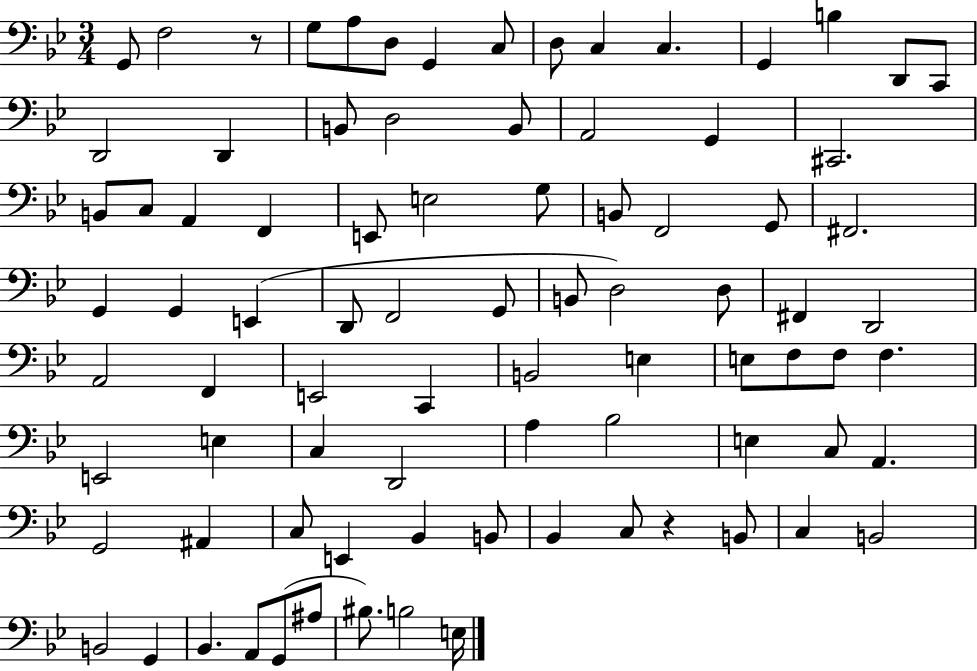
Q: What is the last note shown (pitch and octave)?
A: E3